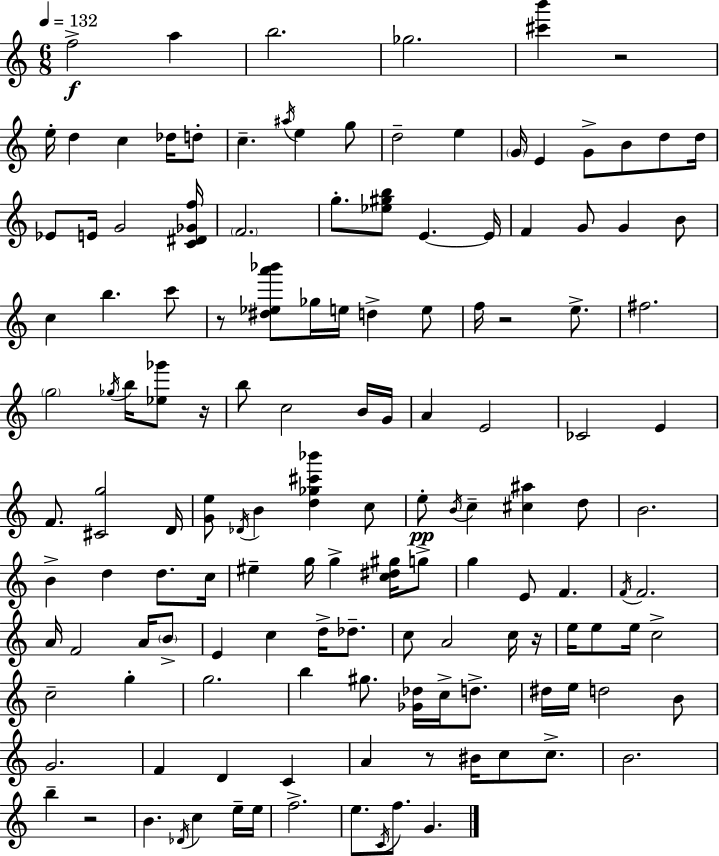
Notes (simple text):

F5/h A5/q B5/h. Gb5/h. [C#6,B6]/q R/h E5/s D5/q C5/q Db5/s D5/e C5/q. {A#5/s} E5/q G5/e D5/h E5/q G4/s E4/q G4/e B4/e D5/e D5/s Eb4/e E4/s G4/h [C4,D#4,Gb4,F5]/s F4/h. G5/e. [Eb5,G#5,B5]/e E4/q. E4/s F4/q G4/e G4/q B4/e C5/q B5/q. C6/e R/e [D#5,Eb5,A6,Bb6]/e Gb5/s E5/s D5/q E5/e F5/s R/h E5/e. F#5/h. G5/h {Gb5/s} B5/s [Eb5,Gb6]/e R/s B5/e C5/h B4/s G4/s A4/q E4/h Cb4/h E4/q F4/e. [C#4,G5]/h D4/s [G4,E5]/e {Db4/s} B4/q [D5,Gb5,C#6,Bb6]/q C5/e E5/e {B4/s} C5/q [C#5,A#5]/q D5/e B4/h. B4/q D5/q D5/e. C5/s E#5/q G5/s G5/q [C5,D#5,G#5]/s G5/e G5/q E4/e F4/q. {F4/s} F4/h. A4/s F4/h A4/s B4/e E4/q C5/q D5/s Db5/e. C5/e A4/h C5/s R/s E5/s E5/e E5/s C5/h C5/h G5/q G5/h. B5/q G#5/e. [Gb4,Db5]/s C5/s D5/e. D#5/s E5/s D5/h B4/e G4/h. F4/q D4/q C4/q A4/q R/e B#4/s C5/e C5/e. B4/h. B5/q R/h B4/q. {Db4/s} C5/q E5/s E5/s F5/h. E5/e. {C4/s} F5/e. G4/q.